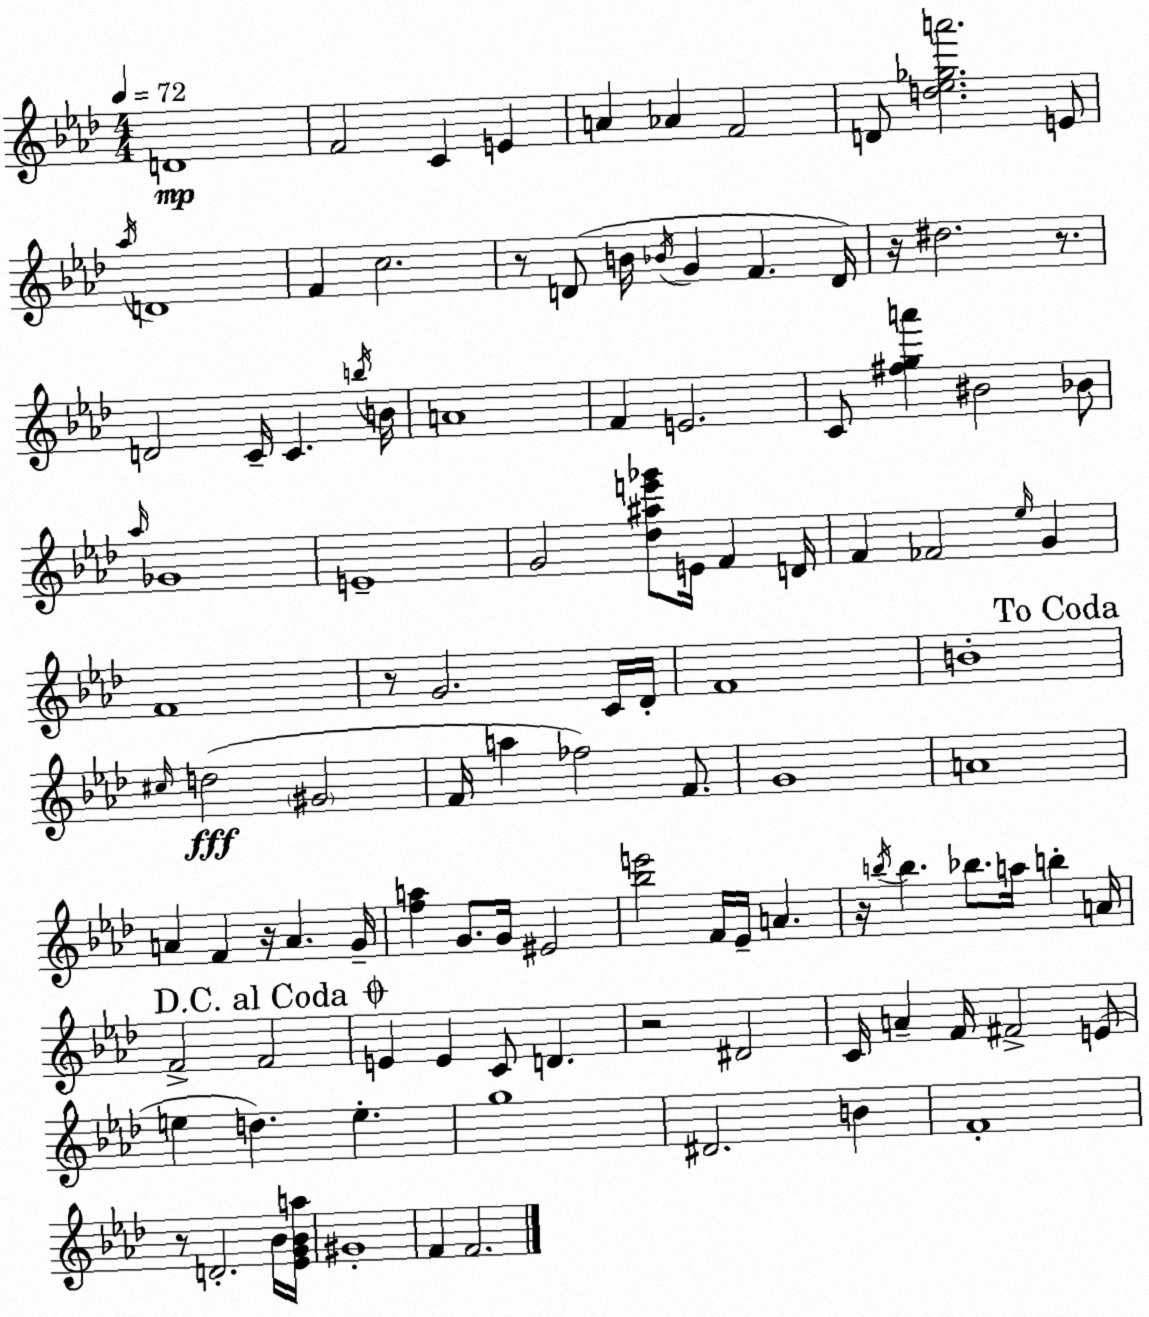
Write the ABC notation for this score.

X:1
T:
M:4/4
L:1/8
Q:1/4=72
K:Ab
!mp!=D8 | F4 C2 =E2 | =A2 _A2 F4 | =D [=de_g=a']6 =E |
{/a/2} =D8 | F2 c6 | z (=D =B/2 {/_B/2} G2 F3 =D/2) | z/2 ^d6 z3/2 |
=D4 !tenuto!C/2 C3 {/=b/2} =B/2 | =A8 | F2 =E6 | C [^fg=a']2 ^B4 _B |
{a/2} _G8 | !tenuto!=E8 | G4 [d^a=e'_g'] =E/2 F2 =D/2 | F2 _F4 {e/2} G2 |
F8 | z G6 C/2 .D/2 | F8 | .=B8 "^To Coda"|
{^c/2} (!fff!=d4 ^G4 | F/2 =a2 _f4) =F3/2 | G8 | =A8 |
=A2 F2 z/2 =A3 !tenuto!G/2 | [f=a]2 G3/2 G/2 ^E4 | [b=e']4 F/2 !tenuto!_E/2 =A3 | z/2 {/=b/2} =b3 _b3/2 =a/2 .=b2 =A/2 |
!accent!F4 F4 "^D.C. al Coda"| !coda!=E2 =E2 C =D3 | z4 ^D4 | C/2 !tenuto!=A2 F/2 !accent!^F4 (=E |
=e2 =d3) .=e3 | g8 | ^D6 =B2 | .F8 |
z .=D6 B/2 [EGB=a]/2 | .^G8 | F2 F6 |]